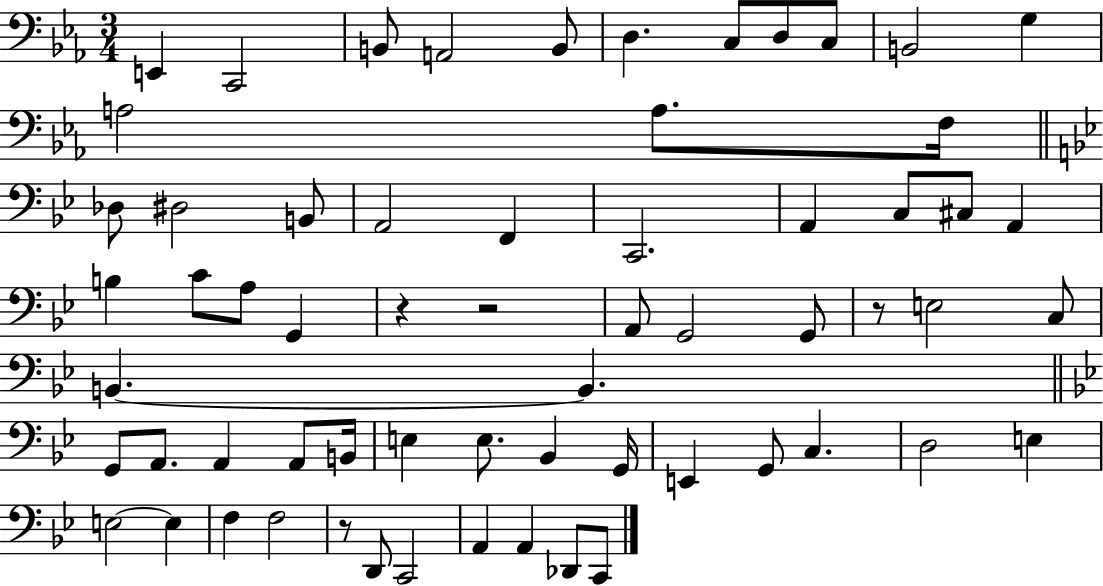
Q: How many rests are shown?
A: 4